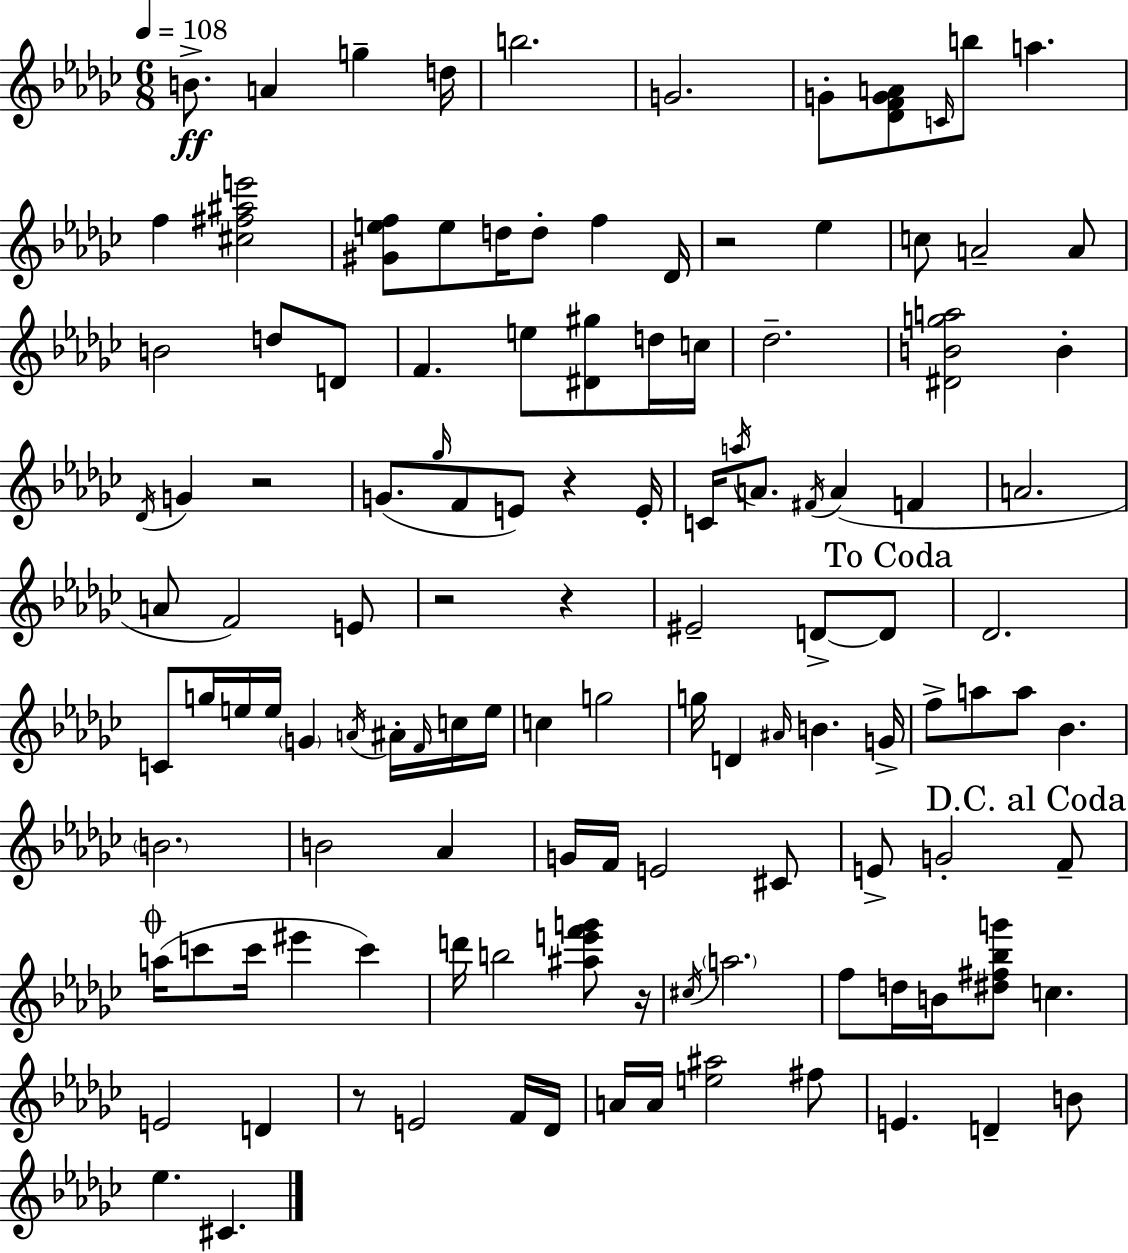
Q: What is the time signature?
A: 6/8